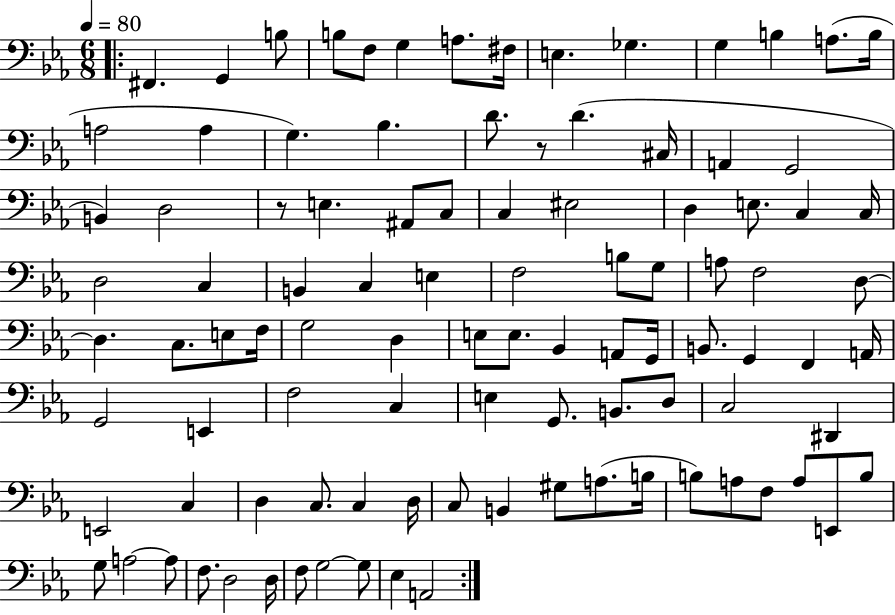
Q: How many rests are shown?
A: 2